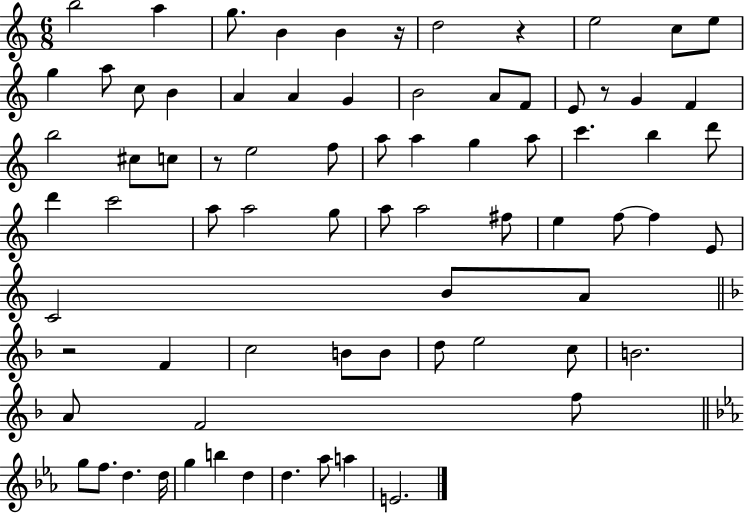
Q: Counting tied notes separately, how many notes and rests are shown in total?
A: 76